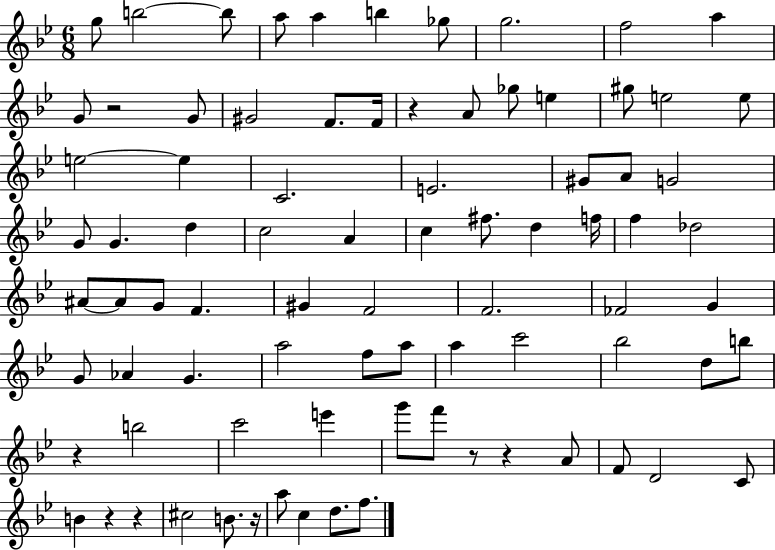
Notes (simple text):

G5/e B5/h B5/e A5/e A5/q B5/q Gb5/e G5/h. F5/h A5/q G4/e R/h G4/e G#4/h F4/e. F4/s R/q A4/e Gb5/e E5/q G#5/e E5/h E5/e E5/h E5/q C4/h. E4/h. G#4/e A4/e G4/h G4/e G4/q. D5/q C5/h A4/q C5/q F#5/e. D5/q F5/s F5/q Db5/h A#4/e A#4/e G4/e F4/q. G#4/q F4/h F4/h. Fb4/h G4/q G4/e Ab4/q G4/q. A5/h F5/e A5/e A5/q C6/h Bb5/h D5/e B5/e R/q B5/h C6/h E6/q G6/e F6/e R/e R/q A4/e F4/e D4/h C4/e B4/q R/q R/q C#5/h B4/e. R/s A5/e C5/q D5/e. F5/e.